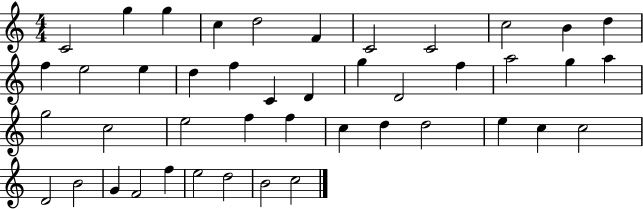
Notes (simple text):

C4/h G5/q G5/q C5/q D5/h F4/q C4/h C4/h C5/h B4/q D5/q F5/q E5/h E5/q D5/q F5/q C4/q D4/q G5/q D4/h F5/q A5/h G5/q A5/q G5/h C5/h E5/h F5/q F5/q C5/q D5/q D5/h E5/q C5/q C5/h D4/h B4/h G4/q F4/h F5/q E5/h D5/h B4/h C5/h